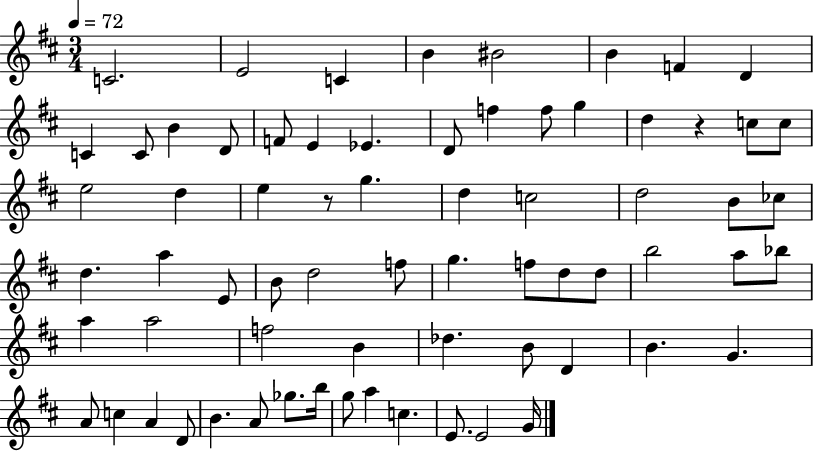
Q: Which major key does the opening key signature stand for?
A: D major